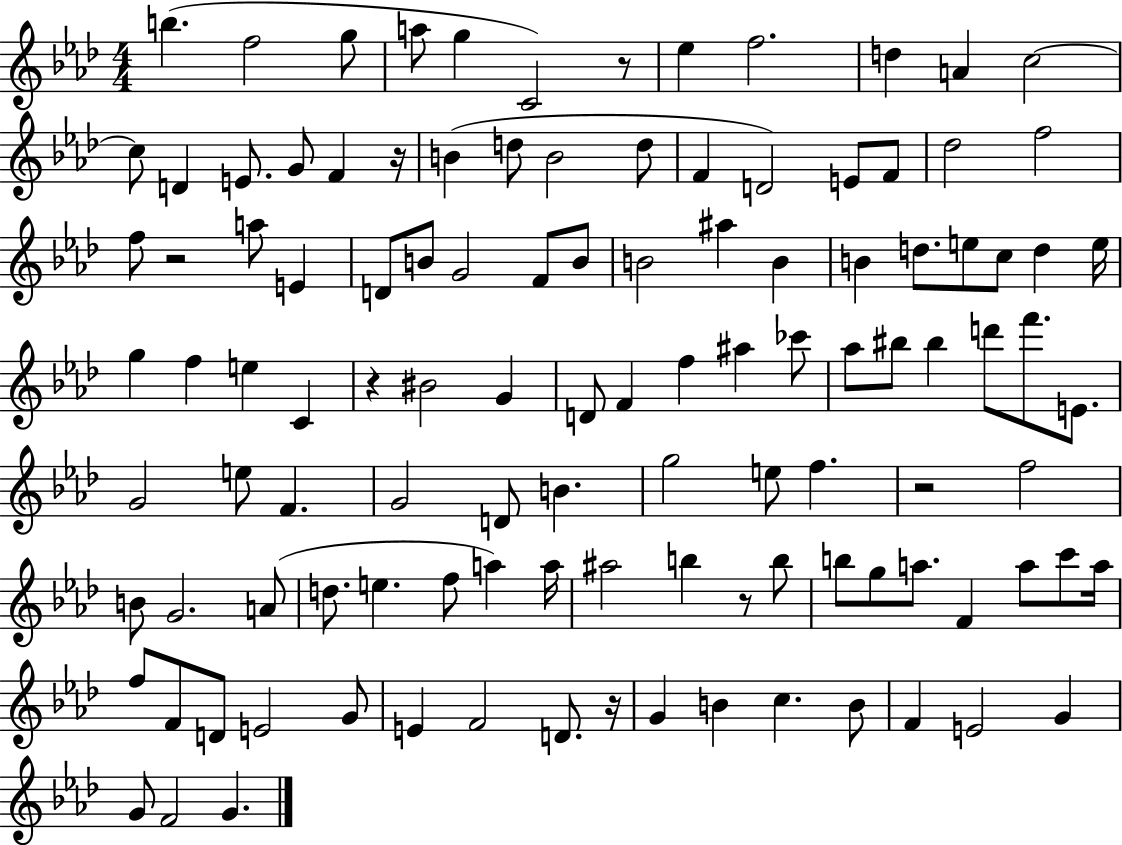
{
  \clef treble
  \numericTimeSignature
  \time 4/4
  \key aes \major
  b''4.( f''2 g''8 | a''8 g''4 c'2) r8 | ees''4 f''2. | d''4 a'4 c''2~ | \break c''8 d'4 e'8. g'8 f'4 r16 | b'4( d''8 b'2 d''8 | f'4 d'2) e'8 f'8 | des''2 f''2 | \break f''8 r2 a''8 e'4 | d'8 b'8 g'2 f'8 b'8 | b'2 ais''4 b'4 | b'4 d''8. e''8 c''8 d''4 e''16 | \break g''4 f''4 e''4 c'4 | r4 bis'2 g'4 | d'8 f'4 f''4 ais''4 ces'''8 | aes''8 bis''8 bis''4 d'''8 f'''8. e'8. | \break g'2 e''8 f'4. | g'2 d'8 b'4. | g''2 e''8 f''4. | r2 f''2 | \break b'8 g'2. a'8( | d''8. e''4. f''8 a''4) a''16 | ais''2 b''4 r8 b''8 | b''8 g''8 a''8. f'4 a''8 c'''8 a''16 | \break f''8 f'8 d'8 e'2 g'8 | e'4 f'2 d'8. r16 | g'4 b'4 c''4. b'8 | f'4 e'2 g'4 | \break g'8 f'2 g'4. | \bar "|."
}